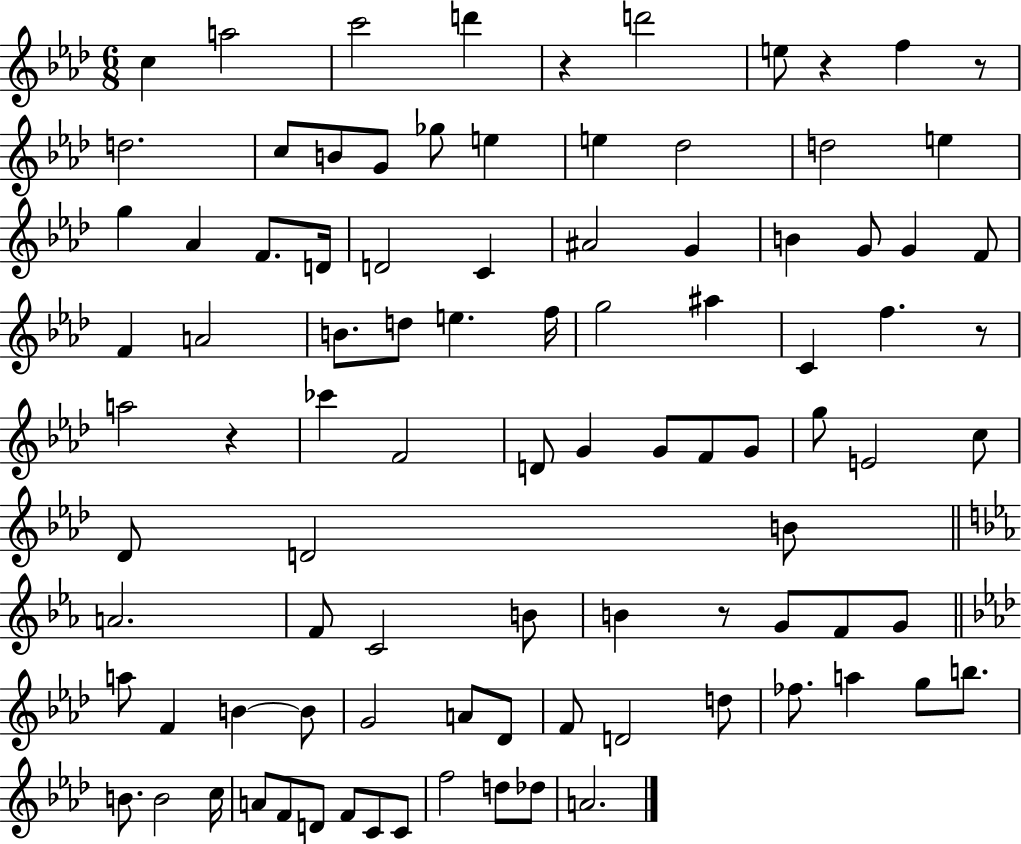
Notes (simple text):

C5/q A5/h C6/h D6/q R/q D6/h E5/e R/q F5/q R/e D5/h. C5/e B4/e G4/e Gb5/e E5/q E5/q Db5/h D5/h E5/q G5/q Ab4/q F4/e. D4/s D4/h C4/q A#4/h G4/q B4/q G4/e G4/q F4/e F4/q A4/h B4/e. D5/e E5/q. F5/s G5/h A#5/q C4/q F5/q. R/e A5/h R/q Cb6/q F4/h D4/e G4/q G4/e F4/e G4/e G5/e E4/h C5/e Db4/e D4/h B4/e A4/h. F4/e C4/h B4/e B4/q R/e G4/e F4/e G4/e A5/e F4/q B4/q B4/e G4/h A4/e Db4/e F4/e D4/h D5/e Fb5/e. A5/q G5/e B5/e. B4/e. B4/h C5/s A4/e F4/e D4/e F4/e C4/e C4/e F5/h D5/e Db5/e A4/h.